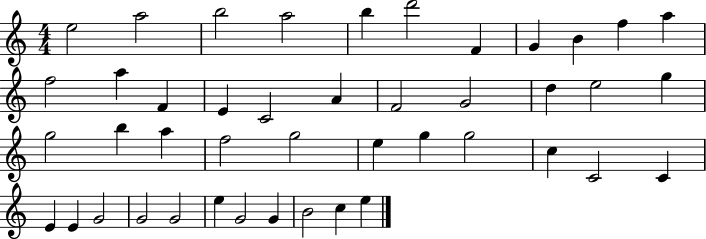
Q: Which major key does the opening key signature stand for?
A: C major